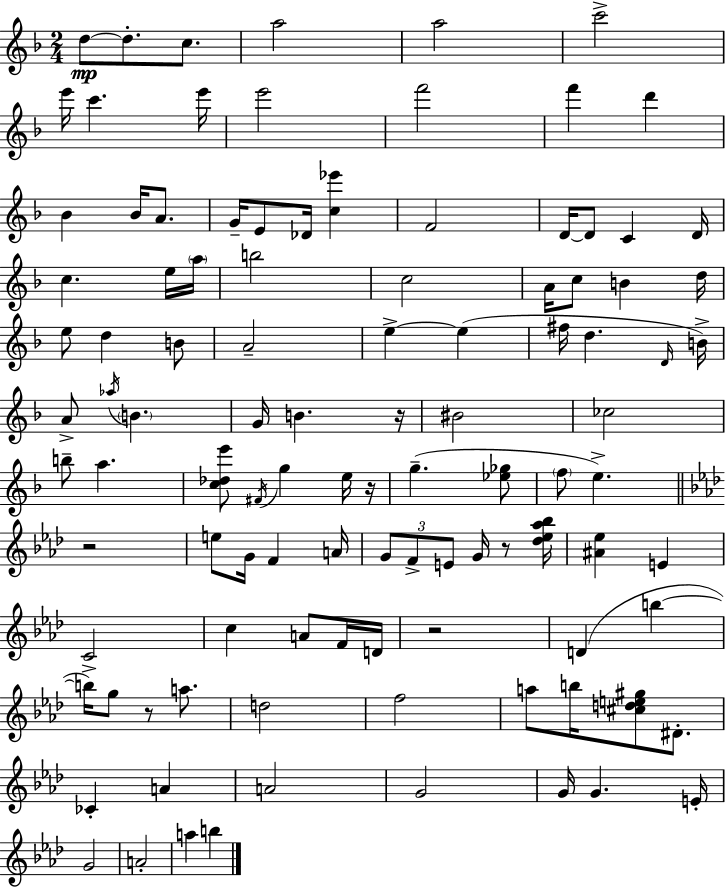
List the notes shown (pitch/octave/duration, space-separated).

D5/e D5/e. C5/e. A5/h A5/h C6/h E6/s C6/q. E6/s E6/h F6/h F6/q D6/q Bb4/q Bb4/s A4/e. G4/s E4/e Db4/s [C5,Eb6]/q F4/h D4/s D4/e C4/q D4/s C5/q. E5/s A5/s B5/h C5/h A4/s C5/e B4/q D5/s E5/e D5/q B4/e A4/h E5/q E5/q F#5/s D5/q. {D4/s} B4/s A4/e {Ab5/s} B4/q. G4/s B4/q. R/s B#4/h Cb5/h B5/e A5/q. [C5,Db5,E6]/e {F#4/s} G5/q E5/s R/s G5/q. [Eb5,Gb5]/e F5/e E5/q. R/h E5/e G4/s F4/q A4/s 3(G4/e F4/e E4/e) G4/s R/e [Db5,Eb5,Ab5,Bb5]/s [A#4,Eb5]/q E4/q C4/h C5/q A4/e F4/s D4/s R/h D4/q B5/q B5/s G5/e R/e A5/e. D5/h F5/h A5/e B5/s [C#5,D5,E5,G#5]/e D#4/e. Cb4/q A4/q A4/h G4/h G4/s G4/q. E4/s G4/h A4/h A5/q B5/q